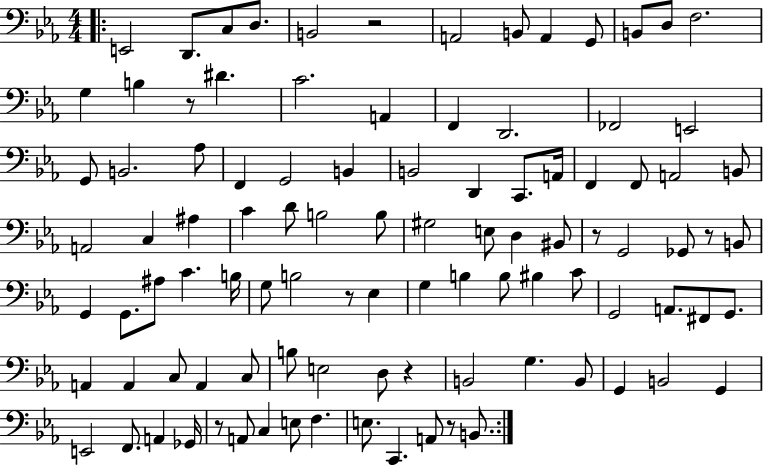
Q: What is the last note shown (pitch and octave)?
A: B2